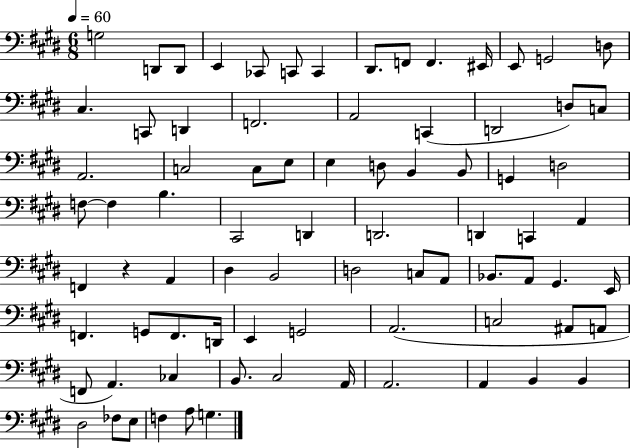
{
  \clef bass
  \numericTimeSignature
  \time 6/8
  \key e \major
  \tempo 4 = 60
  g2 d,8 d,8 | e,4 ces,8 c,8 c,4 | dis,8. f,8 f,4. eis,16 | e,8 g,2 d8 | \break cis4. c,8 d,4 | f,2. | a,2 c,4( | d,2 d8) c8 | \break a,2. | c2 c8 e8 | e4 d8 b,4 b,8 | g,4 d2 | \break f8~ f4 b4. | cis,2 d,4 | d,2. | d,4 c,4 a,4 | \break f,4 r4 a,4 | dis4 b,2 | d2 c8 a,8 | bes,8. a,8 gis,4. e,16 | \break f,4. g,8 f,8. d,16 | e,4 g,2 | a,2.( | c2 ais,8 a,8 | \break f,8 a,4.) ces4 | b,8. cis2 a,16 | a,2. | a,4 b,4 b,4 | \break dis2 fes8 e8 | f4 a8 g4. | \bar "|."
}